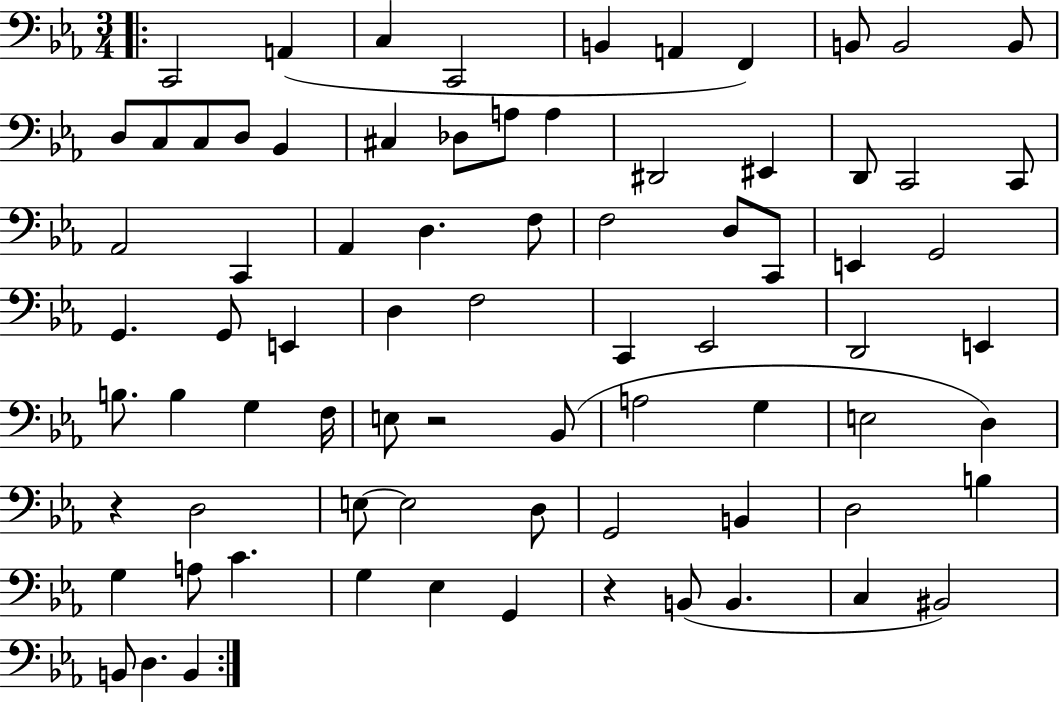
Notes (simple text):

C2/h A2/q C3/q C2/h B2/q A2/q F2/q B2/e B2/h B2/e D3/e C3/e C3/e D3/e Bb2/q C#3/q Db3/e A3/e A3/q D#2/h E#2/q D2/e C2/h C2/e Ab2/h C2/q Ab2/q D3/q. F3/e F3/h D3/e C2/e E2/q G2/h G2/q. G2/e E2/q D3/q F3/h C2/q Eb2/h D2/h E2/q B3/e. B3/q G3/q F3/s E3/e R/h Bb2/e A3/h G3/q E3/h D3/q R/q D3/h E3/e E3/h D3/e G2/h B2/q D3/h B3/q G3/q A3/e C4/q. G3/q Eb3/q G2/q R/q B2/e B2/q. C3/q B#2/h B2/e D3/q. B2/q